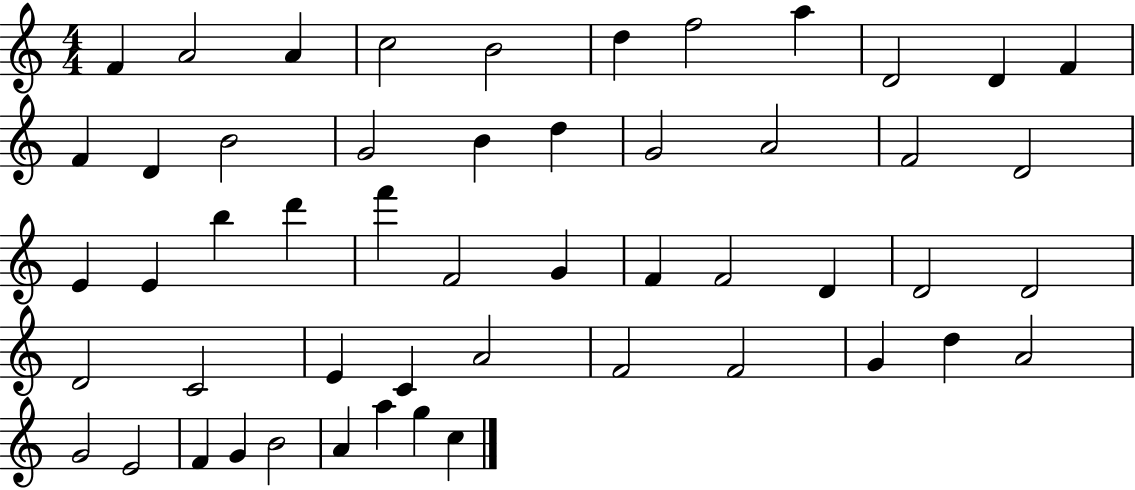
{
  \clef treble
  \numericTimeSignature
  \time 4/4
  \key c \major
  f'4 a'2 a'4 | c''2 b'2 | d''4 f''2 a''4 | d'2 d'4 f'4 | \break f'4 d'4 b'2 | g'2 b'4 d''4 | g'2 a'2 | f'2 d'2 | \break e'4 e'4 b''4 d'''4 | f'''4 f'2 g'4 | f'4 f'2 d'4 | d'2 d'2 | \break d'2 c'2 | e'4 c'4 a'2 | f'2 f'2 | g'4 d''4 a'2 | \break g'2 e'2 | f'4 g'4 b'2 | a'4 a''4 g''4 c''4 | \bar "|."
}